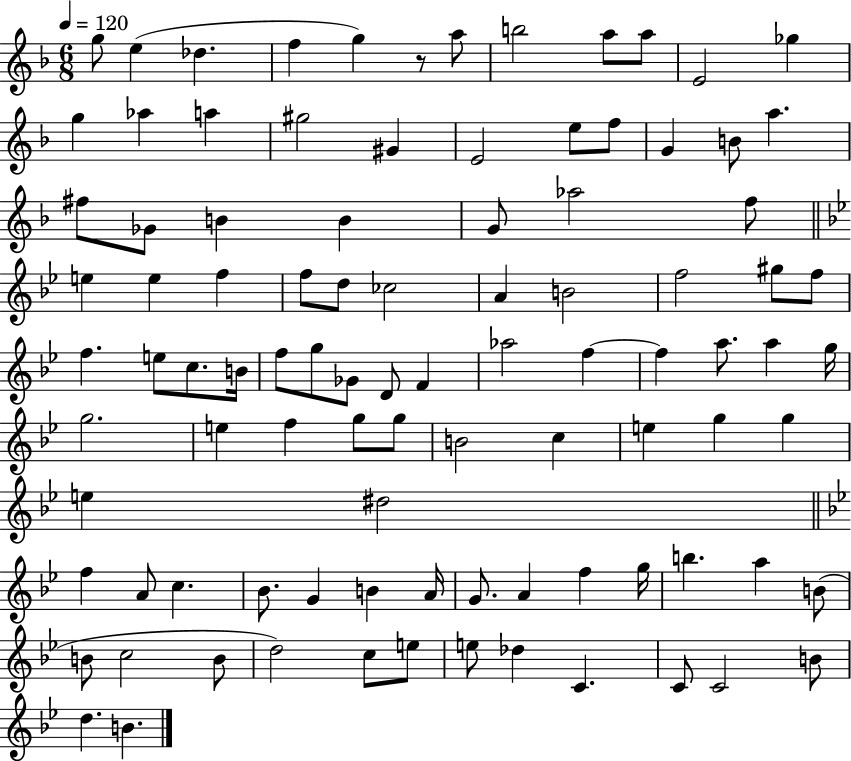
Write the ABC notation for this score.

X:1
T:
M:6/8
L:1/8
Q:1/4=120
K:F
g (e2 _d3 | f2 g2) z a | =b4 a a | E4 _g2 |
g2 _a2 =a2 | ^g4 ^G2 | E4 e f | G2 =B a3 |
^f _G =B2 =B2 | G _a4 f ||
K:Bb
=e2 =e2 f2 | f d _c4 | A2 =B4 | f4 ^g f |
f3 =e c3/2 =B/2 | f g _G D F2 | _a4 f2- | f2 a3/2 a2 g/2 |
g6 | =e2 f2 g g | =B4 c2 | =e2 g2 g2 |
=e2 ^d4 ||
K:Gm
f2 A c3 | B3/2 G2 =B2 A/2 | G3/2 A2 f2 g/2 | =b3 a2 (=B |
=B c4 =B | d4) c =e | =e _d2 C3 | C C4 =B |
d3 =B3 |]